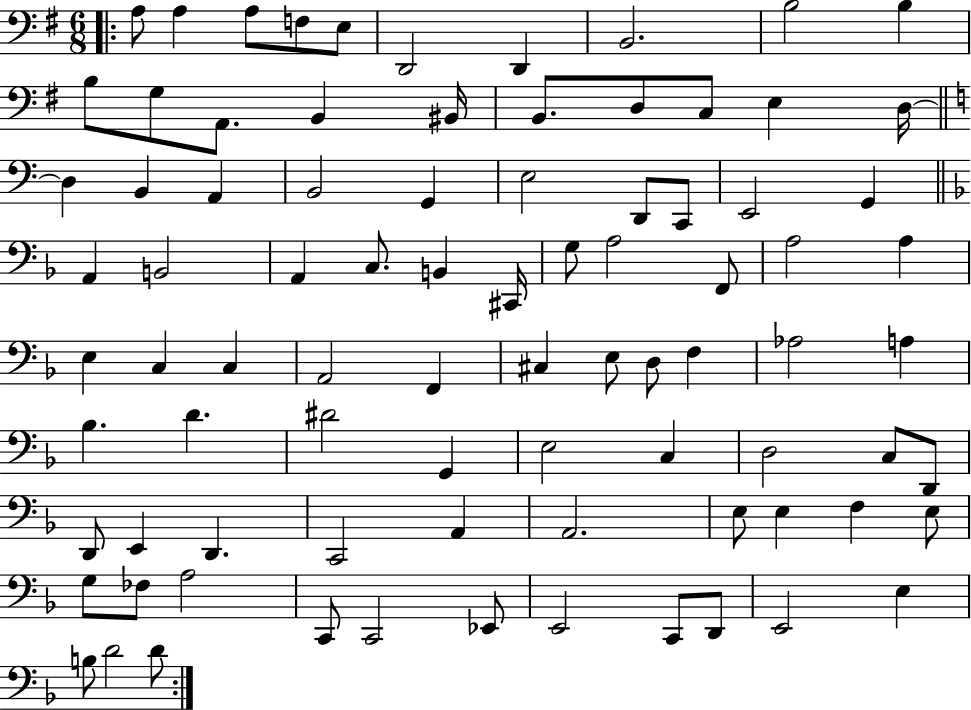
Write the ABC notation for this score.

X:1
T:
M:6/8
L:1/8
K:G clef=bass
|: A, A,2 A, =F, E, | D,,4 D,,2 | B,,6 | B,4 B,2 |
B, G, A,,3/2 B,,2 ^B,,/2 | B,,3/2 D, C, E,2 D,/2- ||
K:Am clef=bass
D,2 B,,2 A,,2 | B,,4 G,,2 | E,4 D,, C,, | E,,4 G,,2 ||
K:F clef=bass
A,,2 =B,,4 | A,,2 C,3/2 =B,,2 ^C,,/2 | G, A,4 F,, | A,4 A,2 |
E,2 C,2 C,2 | A,,4 F,,2 | ^C,2 E, D, F,2 | _A,4 =A,2 |
B,3 D3 | ^D4 G,,2 | E,4 C,2 | D,4 C, D,, |
D,, E,,2 D,,3 | C,,4 A,,2 | A,,6 | E, E,2 F,2 E, |
G, _F, A,4 | C,, C,,4 _E,, | E,,4 C,, D,, | E,,4 E,2 |
=B, D4 D :|